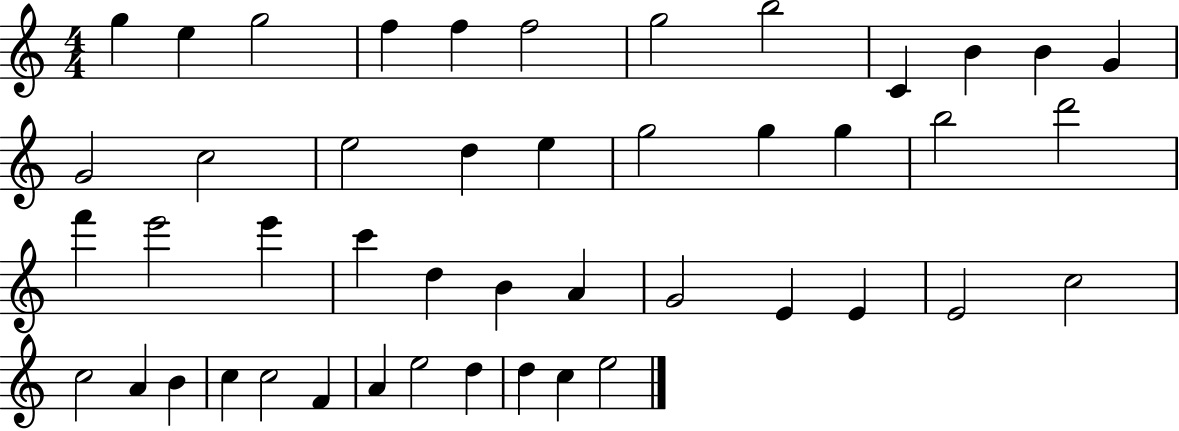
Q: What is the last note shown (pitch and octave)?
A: E5